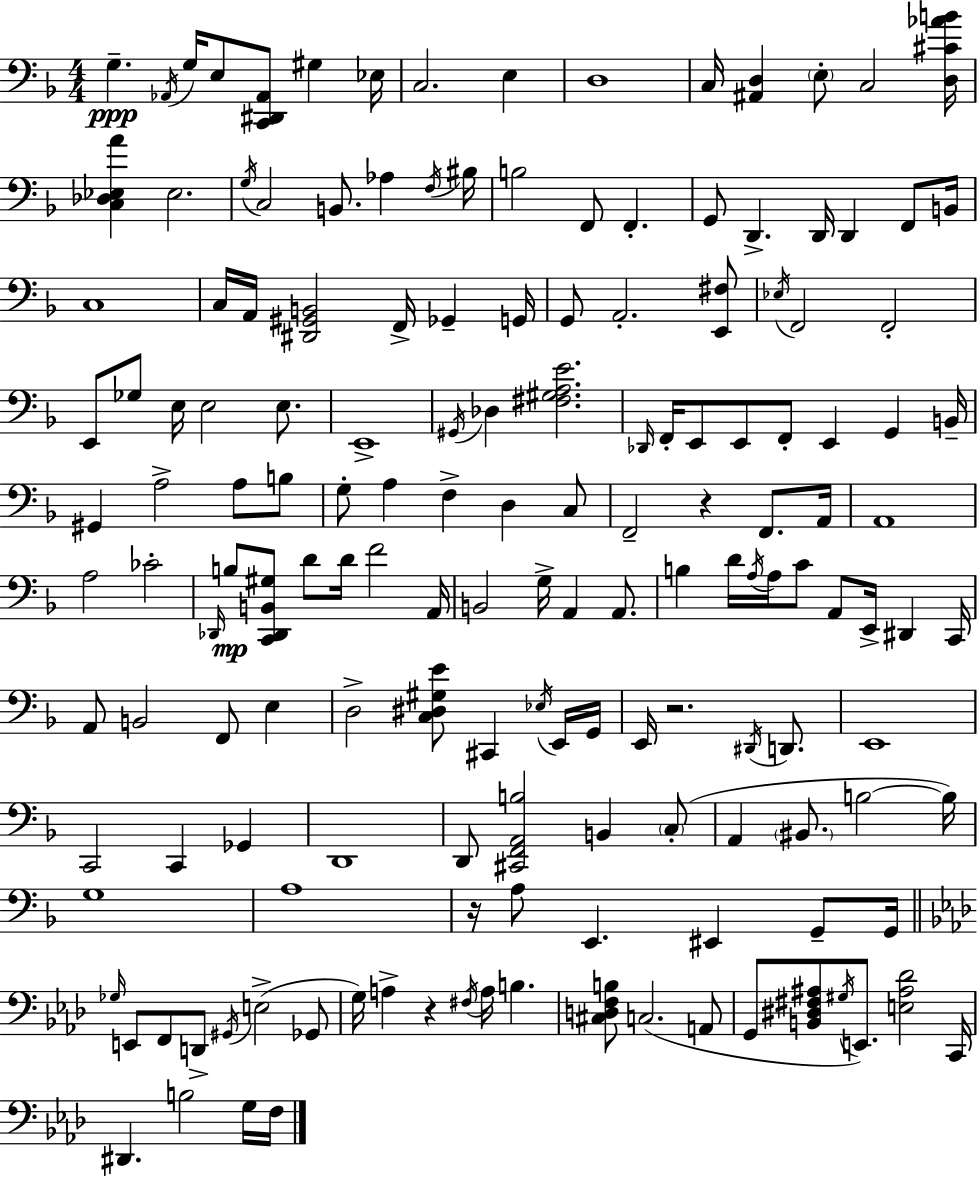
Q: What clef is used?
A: bass